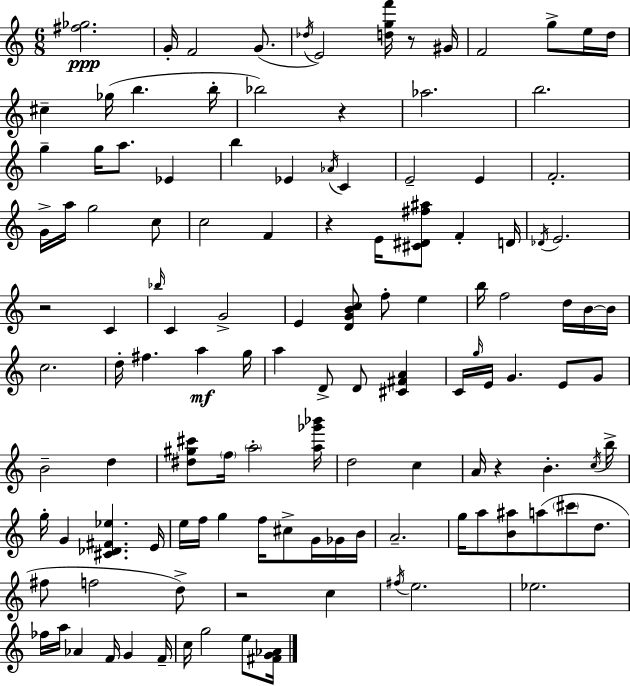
X:1
T:
M:6/8
L:1/8
K:C
!ppp![^f_g]6 | .G/2 F4 (G3/2 | {/_d/2} E4) [=dgf']/2 z ^G/2 | F4 !accent!g e/2 d/2 |
!tenuto!^c2 (_g/2 b3 .b/2 | _b4) z2 | _a6 | b6 |
!tenuto!g2 g/2 a3/2 _E2 | b2 _E2 {/_A/2} C2 | !tenuto!E4 E2 | .F6 |
!accent!G/2 a/2 g4 c | c4 F2 | z2 E/2 [^C^D^f^a] .=F2 =D/2 | {/_D/2} E6 |
z4 C2 | {_b/2} C2 !accent!G4 | E2 [DGBc] .f e2 | b/2 f4 d/2 B/2- B/2 |
c6 | .d/2 ^f3 !mf!a2 g/2 | a2 !accent!D D [^C^FA]2 | C/2 {g/2} E/2 G3 E G |
!tenuto!B4 d2 | [^d^g^c'] f/2 .a4 [a_g'_b']/2 | d4 c2 | A/2 z2 .B3 {/c/2} !accent!b/2 |
.g/2 G2 [^C_D^F_e]3 =E/2 | e/2 f/2 g2 f/2 !accent!^c G/2 _G/2 B/2 | !tenuto!A6 | g/2 a [B^a] (=a ^c' d3/2 |
^f =f4 !accent!d) | z4 c2 | {/^f/2} e6 | _e6 |
_f/2 a/2 _A2 =F/2 G2 !tenuto!=F/2 | c/2 g4 e [^FG_A]/2 |]